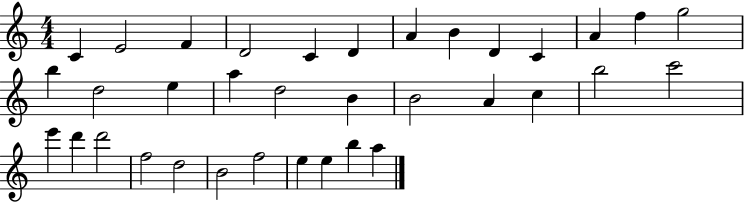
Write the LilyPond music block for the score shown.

{
  \clef treble
  \numericTimeSignature
  \time 4/4
  \key c \major
  c'4 e'2 f'4 | d'2 c'4 d'4 | a'4 b'4 d'4 c'4 | a'4 f''4 g''2 | \break b''4 d''2 e''4 | a''4 d''2 b'4 | b'2 a'4 c''4 | b''2 c'''2 | \break e'''4 d'''4 d'''2 | f''2 d''2 | b'2 f''2 | e''4 e''4 b''4 a''4 | \break \bar "|."
}